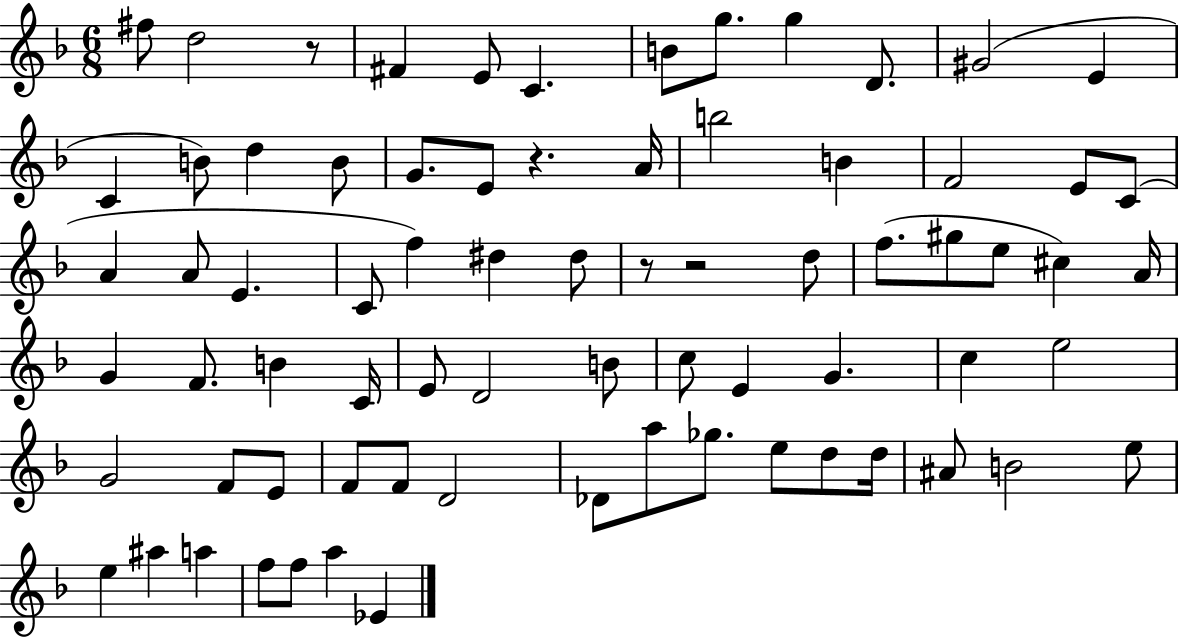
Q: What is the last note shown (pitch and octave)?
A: Eb4